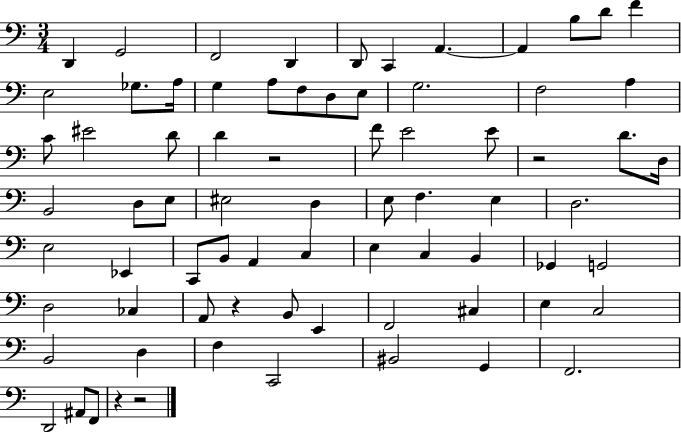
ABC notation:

X:1
T:
M:3/4
L:1/8
K:C clef=bass
D,,2 G,,4 | F,,4 D,,2 | D,, C,,2 A,,3- | A,,2 B, D F2 |
E,4 _G,3/2 A,/2 | G,2 A, F, D, E, | G,6 | F,4 A,2 |
C ^E4 D | D2 z4 | F E4 E | z4 D3/2 D,/2 |
B,,4 D, E, | ^E,4 D,2 | E, F,3 E,2 | D,6 |
E,4 _E,,2 | C,, B,, A,,2 C,2 | E,2 C,2 B,,2 | _G,,2 =G,,4 |
D,4 _C,2 | A,, z2 B,, E,,2 | F,,4 ^C,2 | E,2 C,4 |
B,,4 D,2 | F,2 C,,4 | ^B,,4 G,,2 | F,,6 |
D,,4 ^A,, F,, | z2 z4 |]